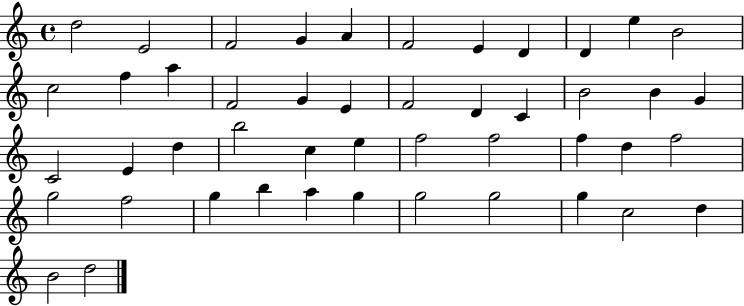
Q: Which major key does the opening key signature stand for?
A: C major